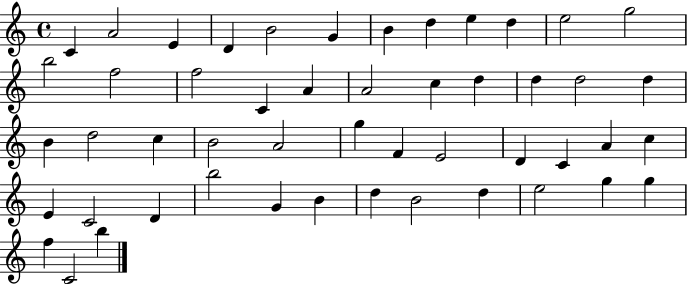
{
  \clef treble
  \time 4/4
  \defaultTimeSignature
  \key c \major
  c'4 a'2 e'4 | d'4 b'2 g'4 | b'4 d''4 e''4 d''4 | e''2 g''2 | \break b''2 f''2 | f''2 c'4 a'4 | a'2 c''4 d''4 | d''4 d''2 d''4 | \break b'4 d''2 c''4 | b'2 a'2 | g''4 f'4 e'2 | d'4 c'4 a'4 c''4 | \break e'4 c'2 d'4 | b''2 g'4 b'4 | d''4 b'2 d''4 | e''2 g''4 g''4 | \break f''4 c'2 b''4 | \bar "|."
}